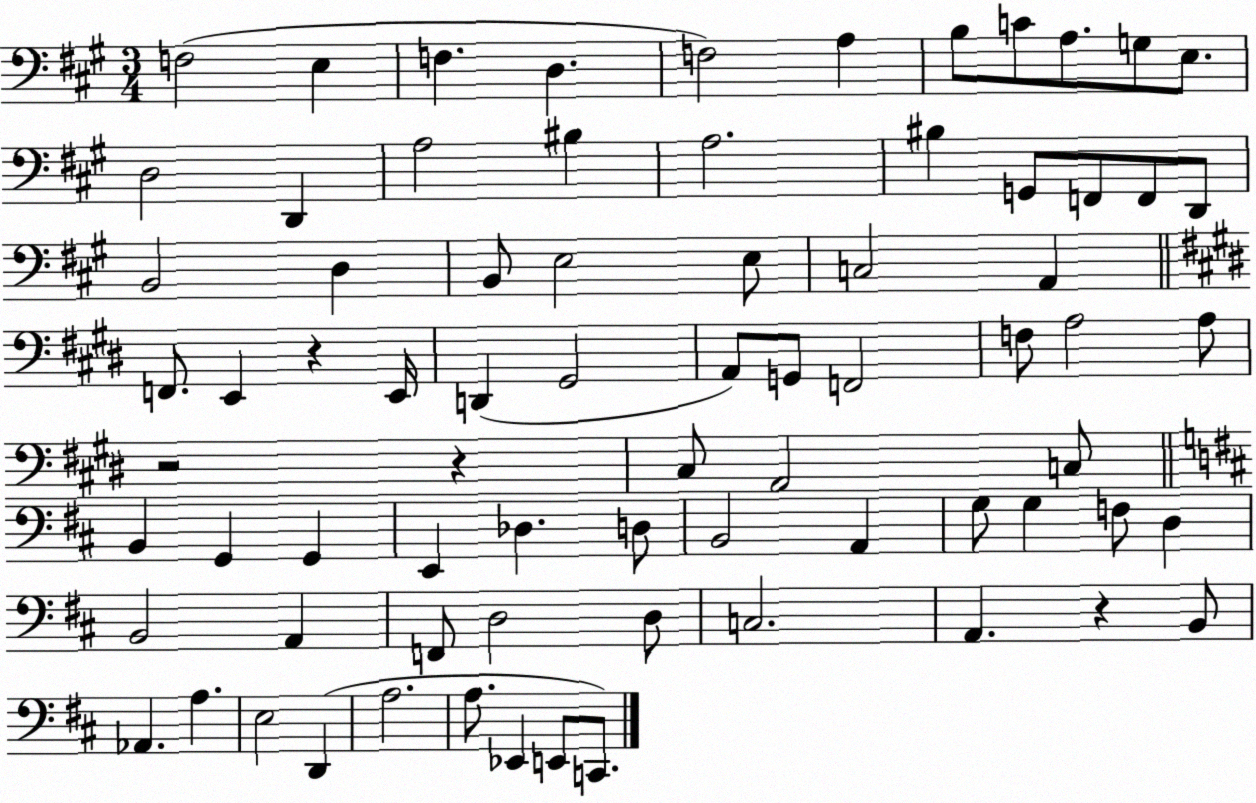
X:1
T:
M:3/4
L:1/8
K:A clef=bass
(=F,4 E,2 | =F,3 D,3 | =F,4) A,2 | B, =C A,3/2 =G, E,3/2 |
D,4 D,,2 | A,4 ^B,2 | A,6 | ^B,2 =G,, =F,, =F,, D,, |
B,,4 D,2 | B,, E,4 E, | =C,4 A,,2 ||
K:E clef=bass
=F,,3/2 E,,2 z2 E,,/2 | (=D,,2 G,,4 | A,,) =G,, =F,,4 | =F, A,4 A, |
z4 z2 | C, A,,4 =C, ||
K:D clef=bass
B,,2 G,,2 G,,2 | E,,2 _D,3 =D, | B,,4 A,,2 | G, G,2 =F, D,2 |
B,,4 A,,2 | =F,, D,4 D, | =C,6 | A,,3 z2 B,, |
_A,,3 =A,3 | E,4 (D,,2 | A,6 | A,3/2 _E,,2 =E,, =C,,3/2) |]